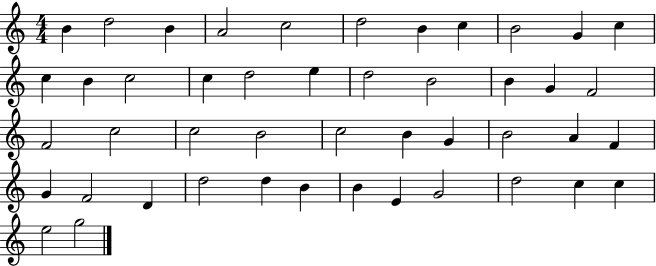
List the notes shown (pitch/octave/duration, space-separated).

B4/q D5/h B4/q A4/h C5/h D5/h B4/q C5/q B4/h G4/q C5/q C5/q B4/q C5/h C5/q D5/h E5/q D5/h B4/h B4/q G4/q F4/h F4/h C5/h C5/h B4/h C5/h B4/q G4/q B4/h A4/q F4/q G4/q F4/h D4/q D5/h D5/q B4/q B4/q E4/q G4/h D5/h C5/q C5/q E5/h G5/h